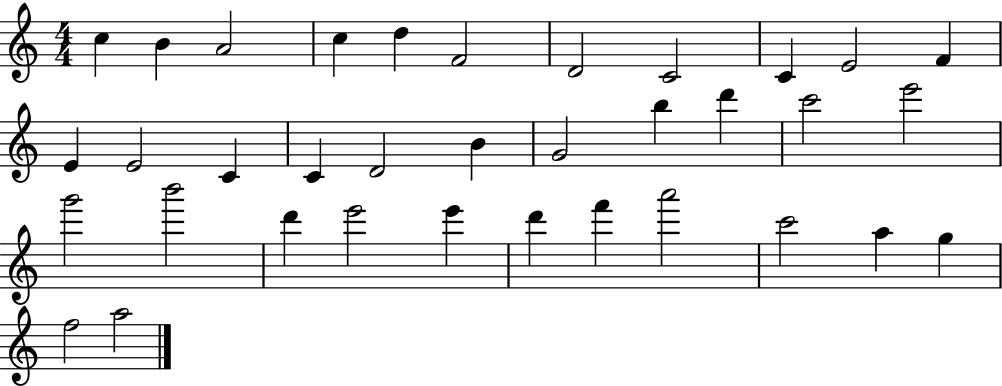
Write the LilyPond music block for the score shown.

{
  \clef treble
  \numericTimeSignature
  \time 4/4
  \key c \major
  c''4 b'4 a'2 | c''4 d''4 f'2 | d'2 c'2 | c'4 e'2 f'4 | \break e'4 e'2 c'4 | c'4 d'2 b'4 | g'2 b''4 d'''4 | c'''2 e'''2 | \break g'''2 b'''2 | d'''4 e'''2 e'''4 | d'''4 f'''4 a'''2 | c'''2 a''4 g''4 | \break f''2 a''2 | \bar "|."
}